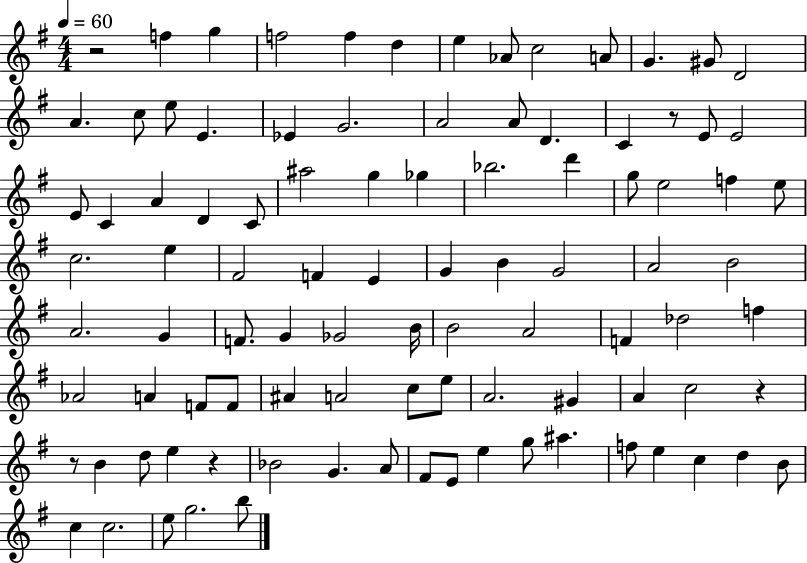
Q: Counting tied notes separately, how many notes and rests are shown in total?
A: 97